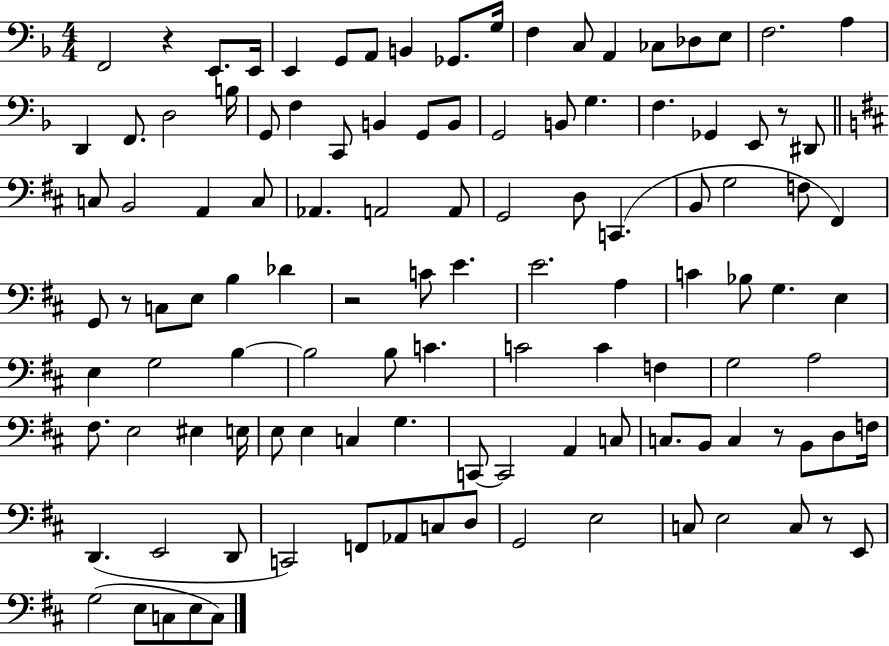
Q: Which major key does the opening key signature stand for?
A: F major